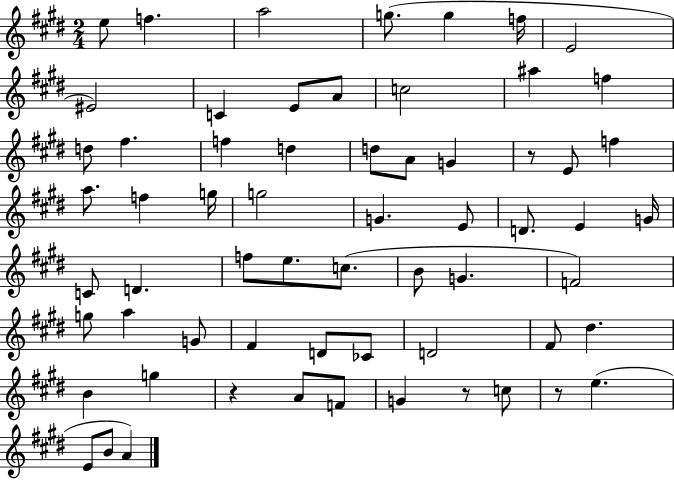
E5/e F5/q. A5/h G5/e. G5/q F5/s E4/h E#4/h C4/q E4/e A4/e C5/h A#5/q F5/q D5/e F#5/q. F5/q D5/q D5/e A4/e G4/q R/e E4/e F5/q A5/e. F5/q G5/s G5/h G4/q. E4/e D4/e. E4/q G4/s C4/e D4/q. F5/e E5/e. C5/e. B4/e G4/q. F4/h G5/e A5/q G4/e F#4/q D4/e Cb4/e D4/h F#4/e D#5/q. B4/q G5/q R/q A4/e F4/e G4/q R/e C5/e R/e E5/q. E4/e B4/e A4/q